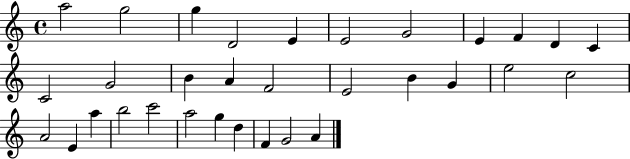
A5/h G5/h G5/q D4/h E4/q E4/h G4/h E4/q F4/q D4/q C4/q C4/h G4/h B4/q A4/q F4/h E4/h B4/q G4/q E5/h C5/h A4/h E4/q A5/q B5/h C6/h A5/h G5/q D5/q F4/q G4/h A4/q